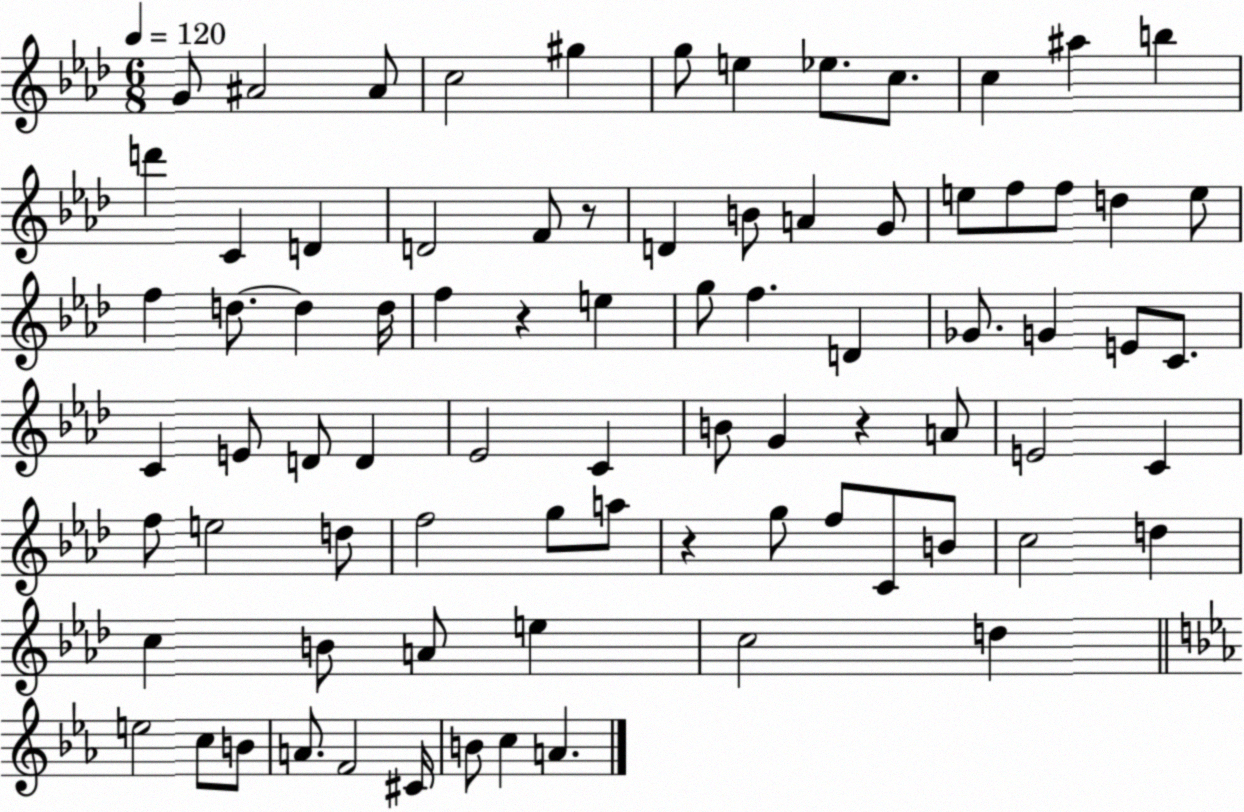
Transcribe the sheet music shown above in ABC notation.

X:1
T:
M:6/8
L:1/8
Q:1/4=120
K:Ab
G ^A4 ^A | c4 ^g2 | g =e2 _e3/2 c3/2 | c2 ^a2 =b2 |
=d'2 C2 =D2 | =D4 F z | =D2 =B =A2 G | =e f f =d2 =e |
f2 =d3/2- =d2 =d/2 | f2 z2 =e2 | g f3 =D2 | _G3/2 =G2 =E C3/2 |
C2 =E =D =D2 | E4 C2 | =B G2 z2 =A | =E4 C2 |
f =e4 =d | f4 g =a | z2 g f C =B | c4 =d2 |
c2 =B =A =e2 | c4 =d2 ||
K:Cm
=e4 c =B | =A3/2 F4 ^C/2 | =B c2 =A3 |]